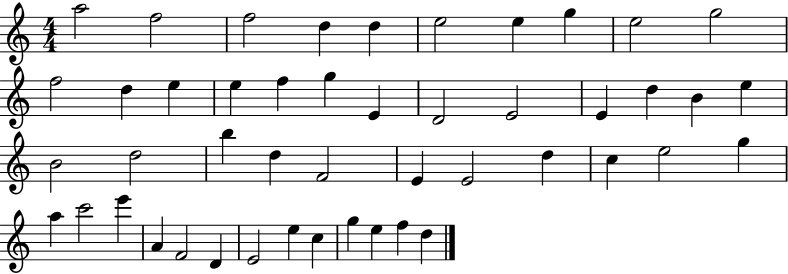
X:1
T:
M:4/4
L:1/8
K:C
a4 f4 | f4 d2 d2 | e4 e2 g2 | e4 g4 |
f4 d2 e2 | e2 f2 g2 E2 | D4 E4 | E2 d2 B2 e2 |
B4 d4 | b2 d2 F4 | E2 E4 d2 | c2 e4 g2 |
a2 c'4 e'2 | A2 F4 D2 | E4 e2 c2 | g2 e2 f2 d2 |]